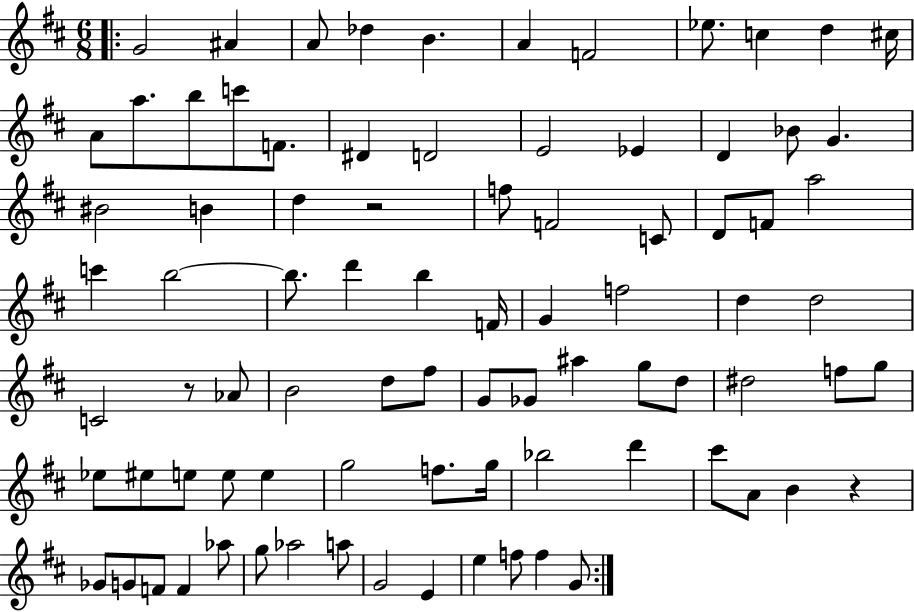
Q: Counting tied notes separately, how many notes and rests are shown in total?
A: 85